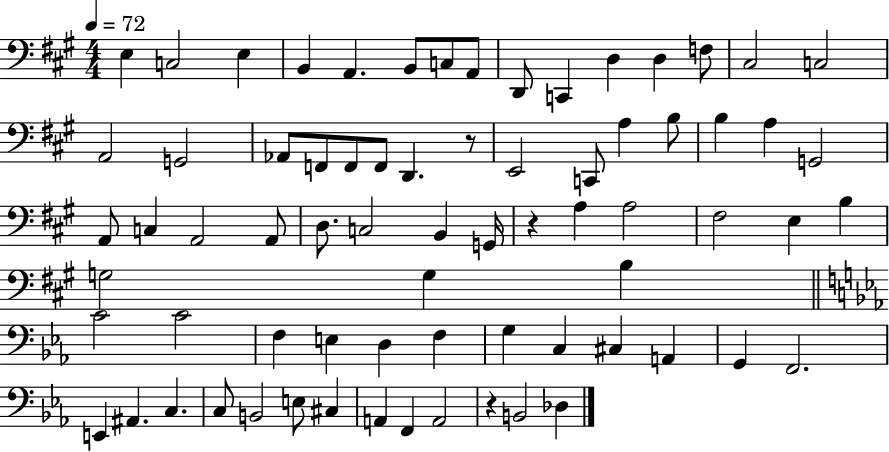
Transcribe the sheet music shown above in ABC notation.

X:1
T:
M:4/4
L:1/8
Q:1/4=72
K:A clef=bass
E,2 =C,4 E,2 | B,,2 A,,3 B,, =C, A,, | D,, =C,,2 D,2 D,2 =F, | C,4 =C,4 |
A,,4 =G,,4 | _A,, =F,, =F,, =F,, D,,3 z | E,,4 =C,, A,2 B, | B,2 A,2 =G,,4 |
A,, =C,2 A,,4 A,, | D,3/2 =C,4 B,,2 =G,,/2 | z2 A,2 A,4 | F,4 E,2 B,2 |
=G,4 =G,2 B,2 ||
K:Cm clef=bass
C4 C4 | F,2 =E,2 D,2 F,2 | G,2 C,2 ^C,2 =A,,2 | G,,2 F,,6 |
=E,,2 ^A,,3 C,3 | C, =B,,4 =E, ^C,2 | =A,,2 F,,2 =A,,4 | z2 =B,,4 _D,2 |]